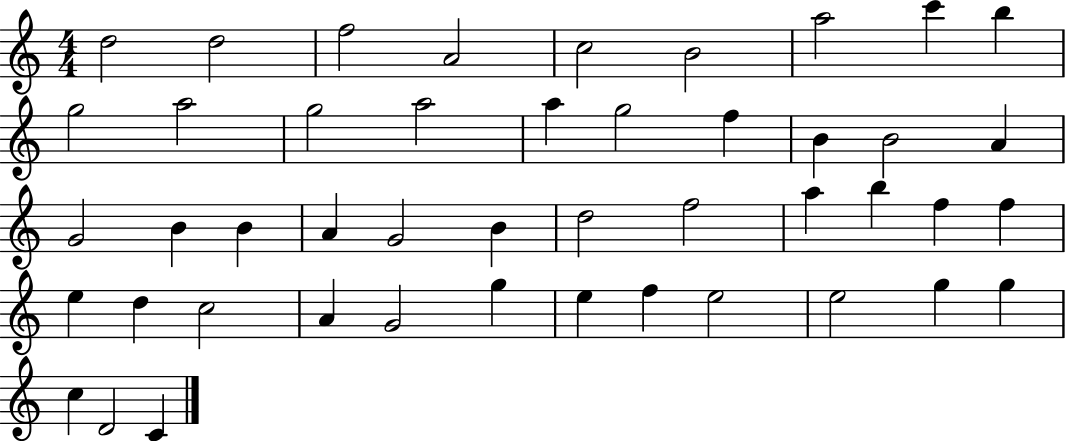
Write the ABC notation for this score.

X:1
T:
M:4/4
L:1/8
K:C
d4 d4 | f4 A4 | c4 B4 | a4 c'2 b2 |
g4 a4 | g4 a4 | a2 g4 f2 | B2 B4 A2 |
G4 B2 B2 | A2 G4 B2 | d4 f4 | a2 b2 f2 f2 |
e2 d2 c4 | A2 G4 g2 | e2 f2 e4 | e4 g2 g2 |
c2 D4 C2 |]